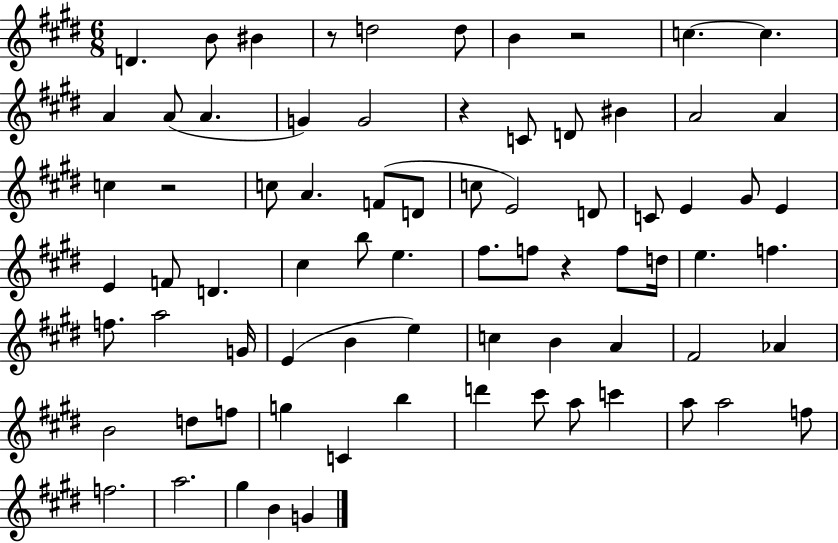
{
  \clef treble
  \numericTimeSignature
  \time 6/8
  \key e \major
  d'4. b'8 bis'4 | r8 d''2 d''8 | b'4 r2 | c''4.~ c''4. | \break a'4 a'8( a'4. | g'4) g'2 | r4 c'8 d'8 bis'4 | a'2 a'4 | \break c''4 r2 | c''8 a'4. f'8( d'8 | c''8 e'2) d'8 | c'8 e'4 gis'8 e'4 | \break e'4 f'8 d'4. | cis''4 b''8 e''4. | fis''8. f''8 r4 f''8 d''16 | e''4. f''4. | \break f''8. a''2 g'16 | e'4( b'4 e''4) | c''4 b'4 a'4 | fis'2 aes'4 | \break b'2 d''8 f''8 | g''4 c'4 b''4 | d'''4 cis'''8 a''8 c'''4 | a''8 a''2 f''8 | \break f''2. | a''2. | gis''4 b'4 g'4 | \bar "|."
}